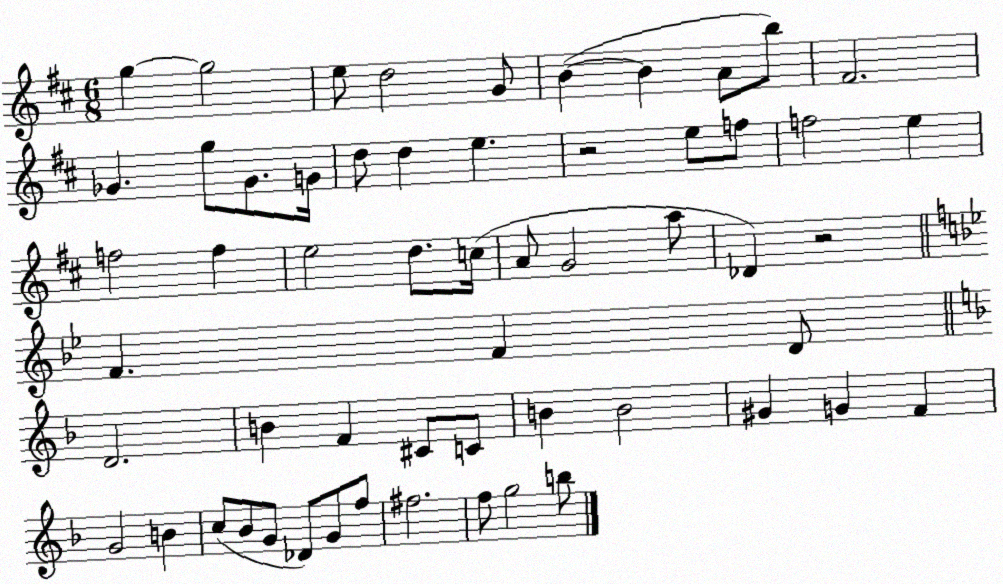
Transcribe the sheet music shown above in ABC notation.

X:1
T:
M:6/8
L:1/8
K:D
g2- g4 | e d4 G | (B2- B2 A b) | F6 |
_G3 =g _G3/2 =G/2 | d d2 e3 | z4 e =f | =f4 e2 |
=f4 =f2 | e4 d3/2 (=c/2 | A G4 a | _D2) z4 ||
K:Gm
F3 F2 D ||
K:F
D6 | =B2 F2 ^C =C | =B2 =B4 | ^G2 =G2 F2 |
G4 =B2 | (c B G _D) G f | ^f6 | f g4 =b |]